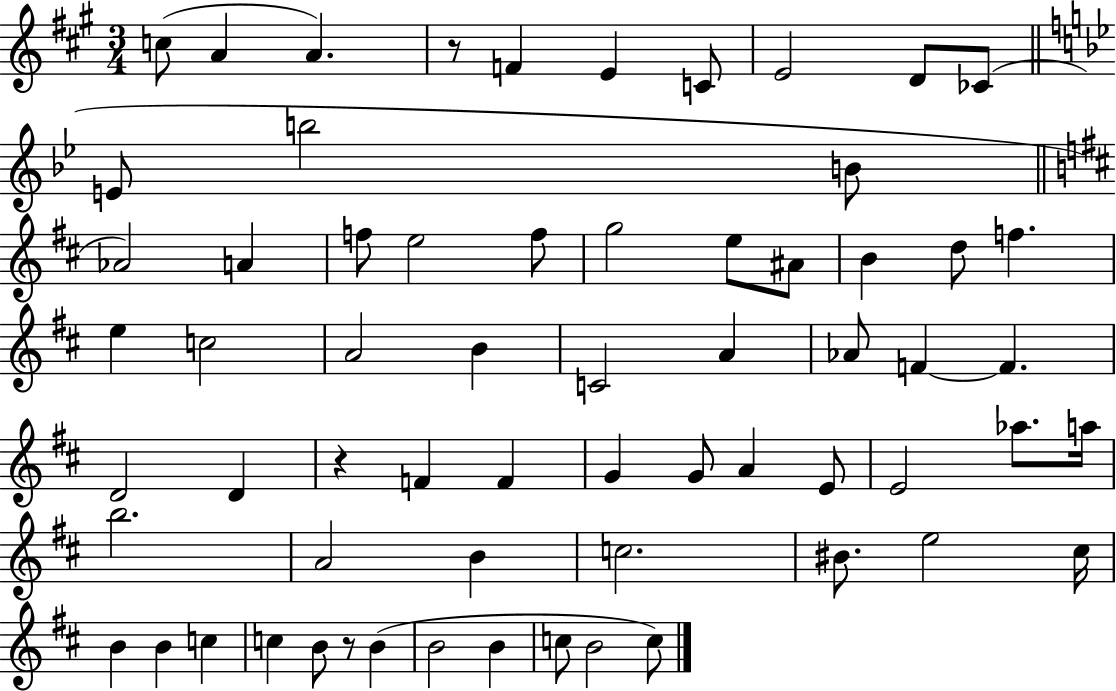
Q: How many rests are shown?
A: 3